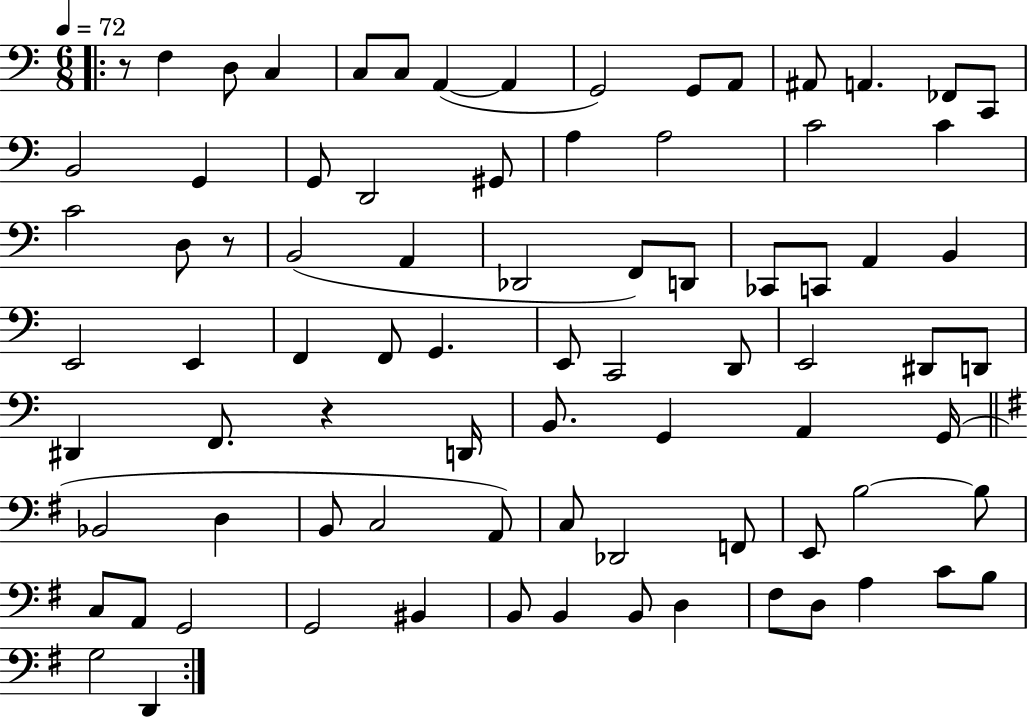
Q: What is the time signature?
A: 6/8